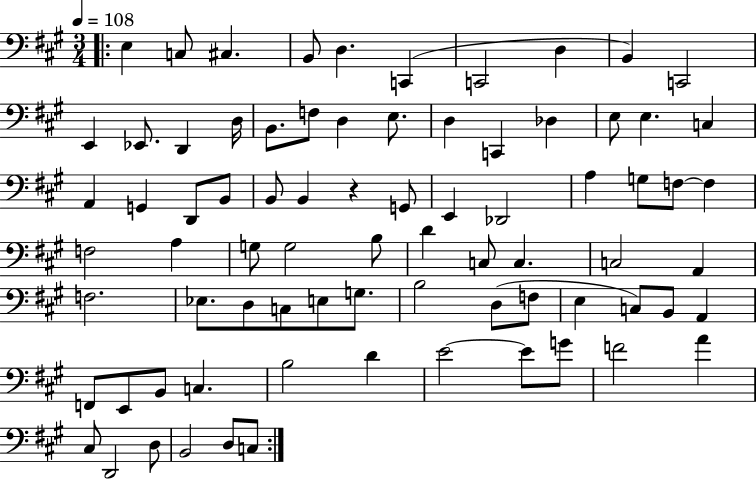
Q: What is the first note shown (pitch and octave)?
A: E3